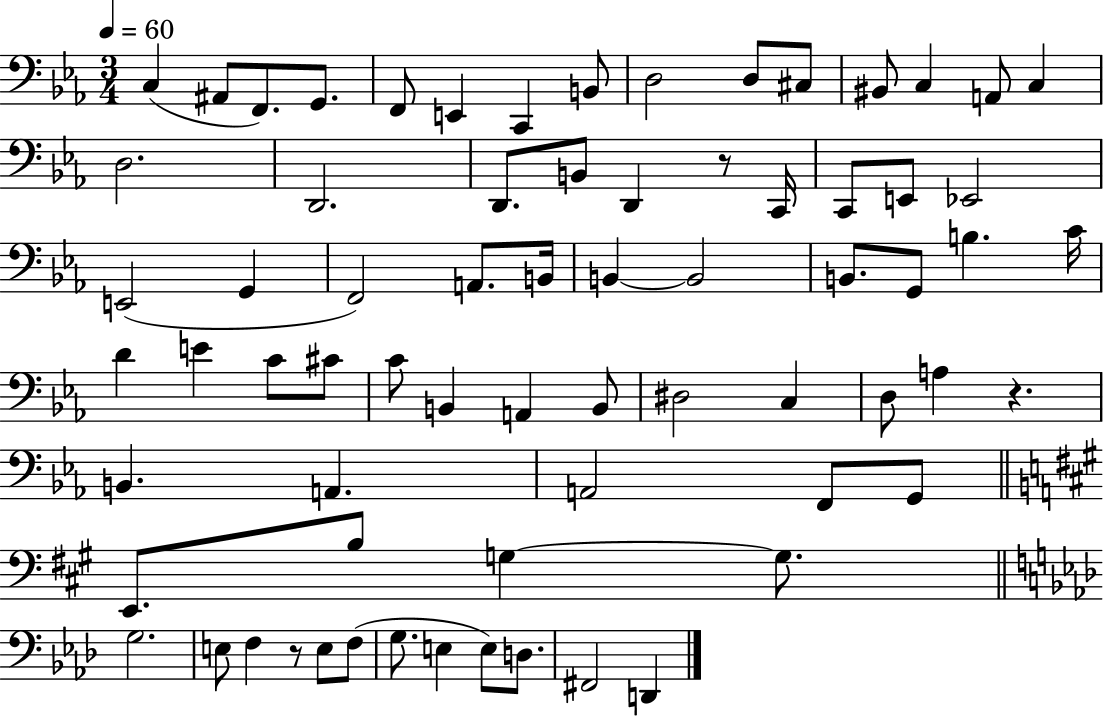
{
  \clef bass
  \numericTimeSignature
  \time 3/4
  \key ees \major
  \tempo 4 = 60
  c4( ais,8 f,8.) g,8. | f,8 e,4 c,4 b,8 | d2 d8 cis8 | bis,8 c4 a,8 c4 | \break d2. | d,2. | d,8. b,8 d,4 r8 c,16 | c,8 e,8 ees,2 | \break e,2( g,4 | f,2) a,8. b,16 | b,4~ b,2 | b,8. g,8 b4. c'16 | \break d'4 e'4 c'8 cis'8 | c'8 b,4 a,4 b,8 | dis2 c4 | d8 a4 r4. | \break b,4. a,4. | a,2 f,8 g,8 | \bar "||" \break \key a \major e,8. b8 g4~ g8. | \bar "||" \break \key f \minor g2. | e8 f4 r8 e8 f8( | g8. e4 e8) d8. | fis,2 d,4 | \break \bar "|."
}